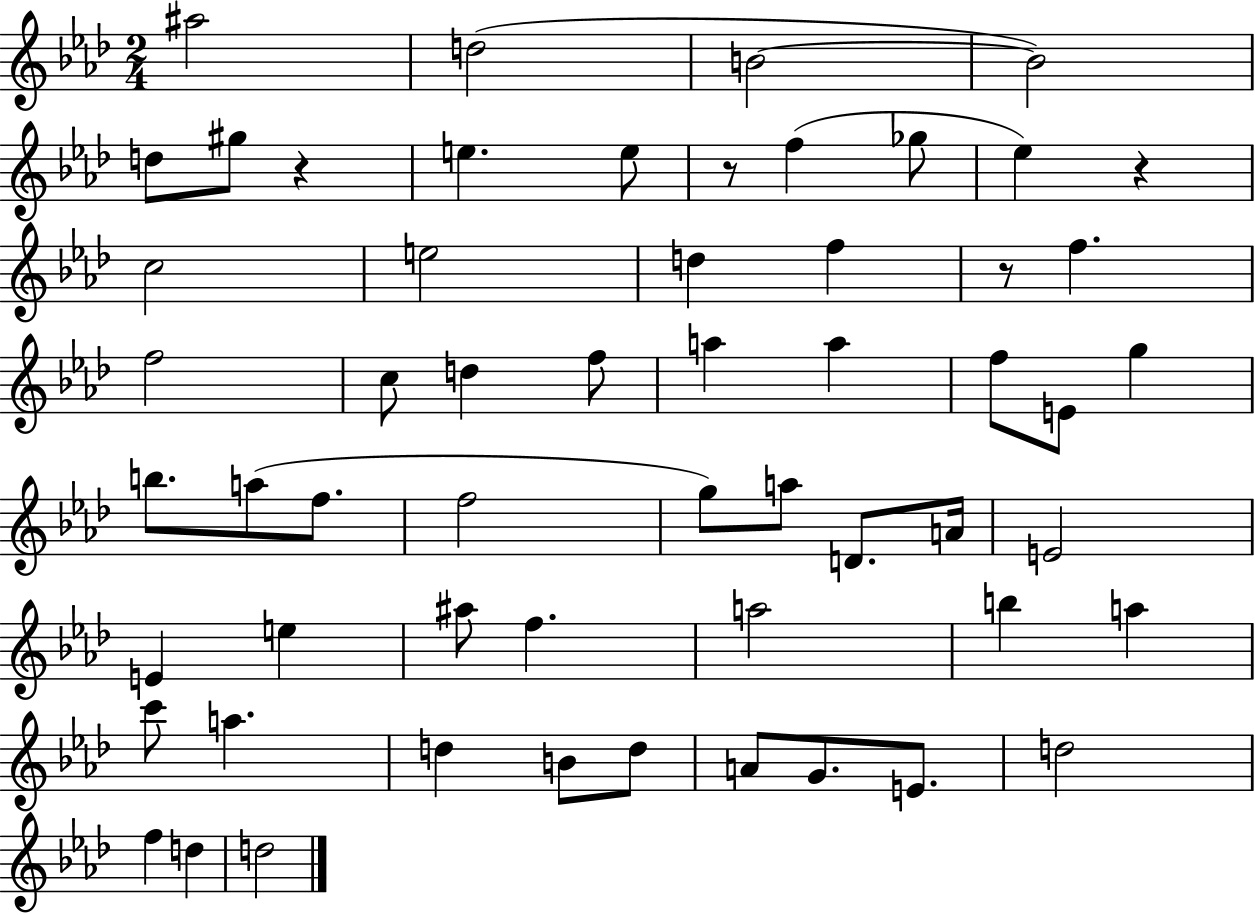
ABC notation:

X:1
T:
M:2/4
L:1/8
K:Ab
^a4 | (=d4 | =B4- | =B4) |
=d ^g z2 | =e3 =e | z (f2 _g | e2) z2 |
c4 | =e4 | =d2 f2 | z f3 |
f4 | c =d2 f | =a2 =a2 | f =E g2 |
=b3/2 (=a f3/2 | f4 | g) =a =D3/2 =A/2 | =E4 |
=E2 =e2 | ^a f3 | =a4 | =b2 =a2 |
c' =a3 | =d2 =B =d | =A G3/2 =E3/2 | =d4 |
f2 =d2 | =d4 |]